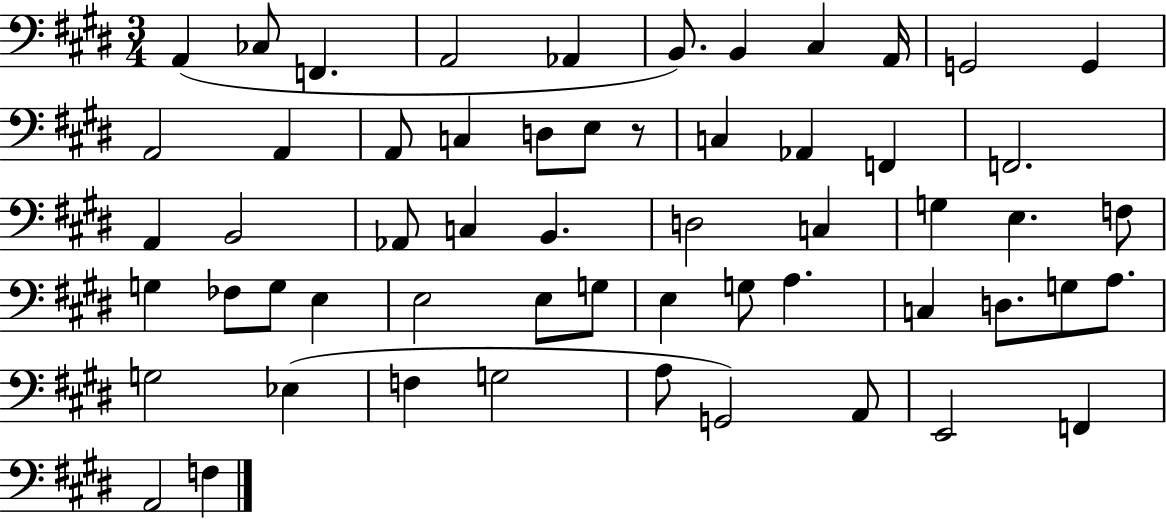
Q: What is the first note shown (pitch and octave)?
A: A2